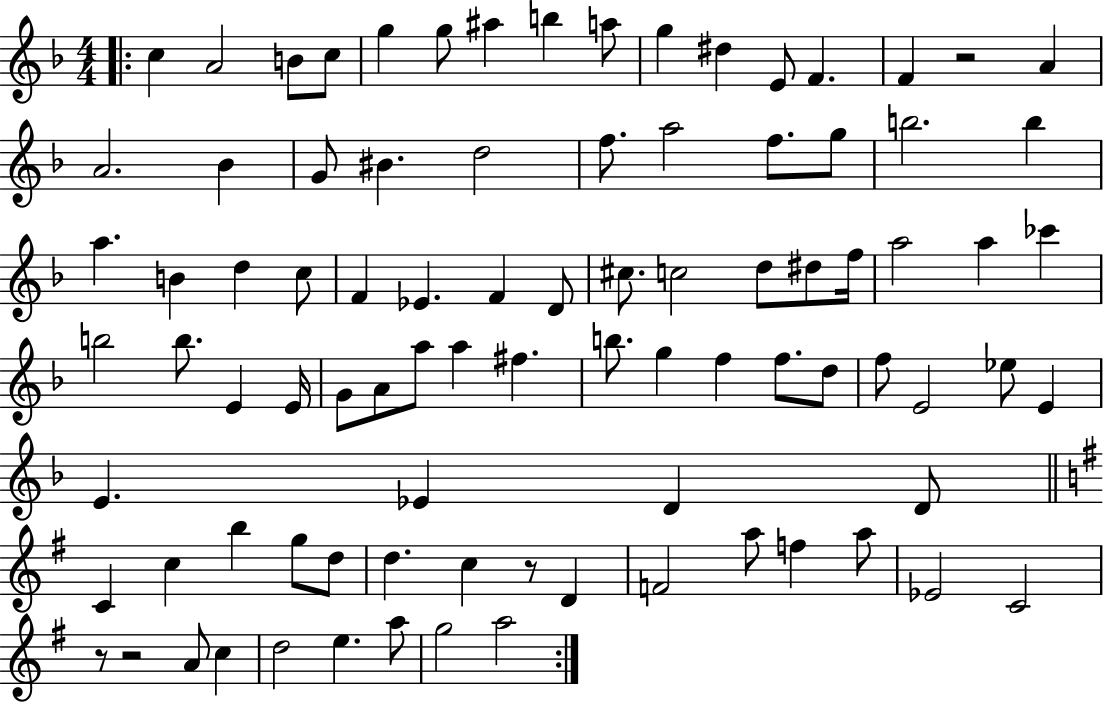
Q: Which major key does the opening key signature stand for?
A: F major